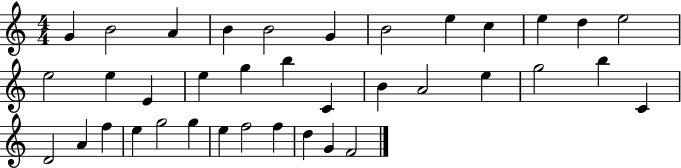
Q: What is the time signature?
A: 4/4